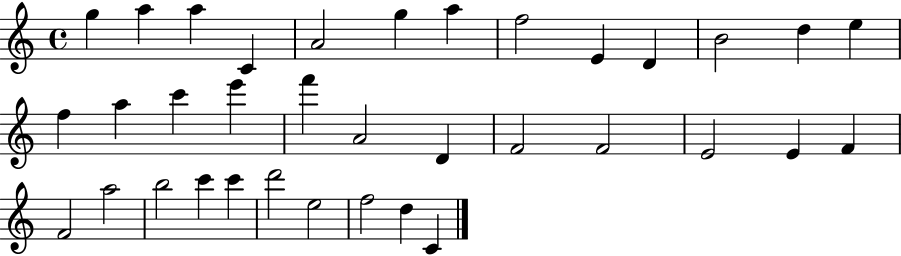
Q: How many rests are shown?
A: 0